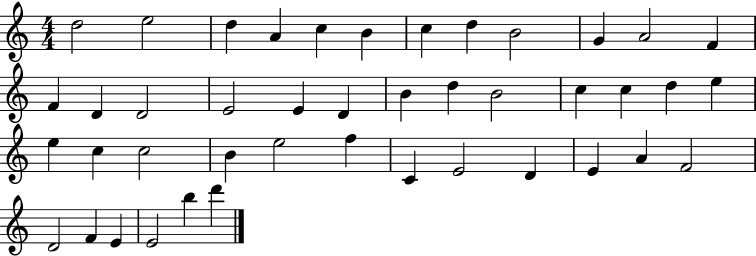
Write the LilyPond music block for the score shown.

{
  \clef treble
  \numericTimeSignature
  \time 4/4
  \key c \major
  d''2 e''2 | d''4 a'4 c''4 b'4 | c''4 d''4 b'2 | g'4 a'2 f'4 | \break f'4 d'4 d'2 | e'2 e'4 d'4 | b'4 d''4 b'2 | c''4 c''4 d''4 e''4 | \break e''4 c''4 c''2 | b'4 e''2 f''4 | c'4 e'2 d'4 | e'4 a'4 f'2 | \break d'2 f'4 e'4 | e'2 b''4 d'''4 | \bar "|."
}